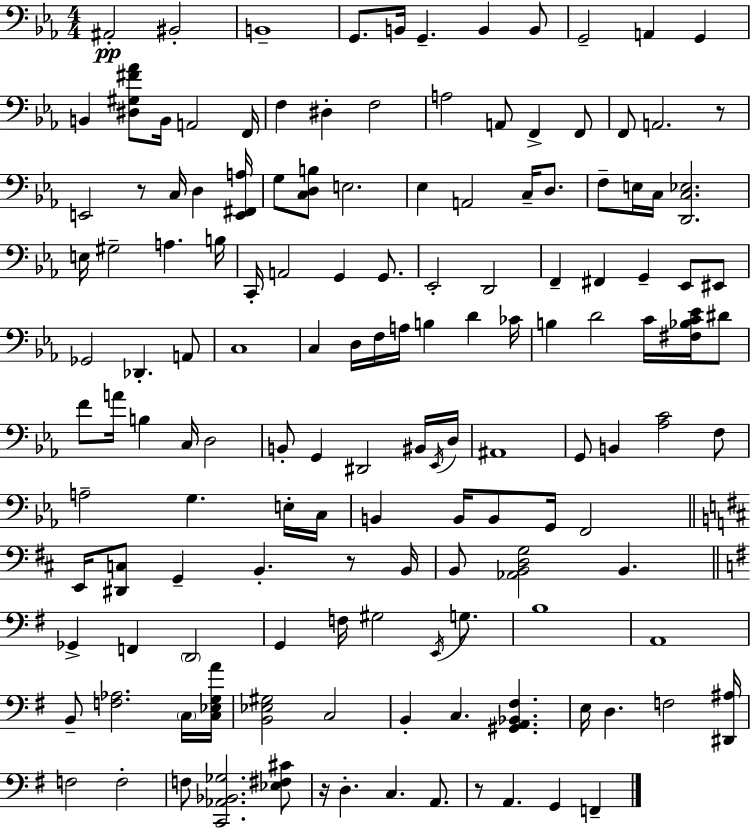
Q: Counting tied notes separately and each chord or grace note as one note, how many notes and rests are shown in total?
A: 143